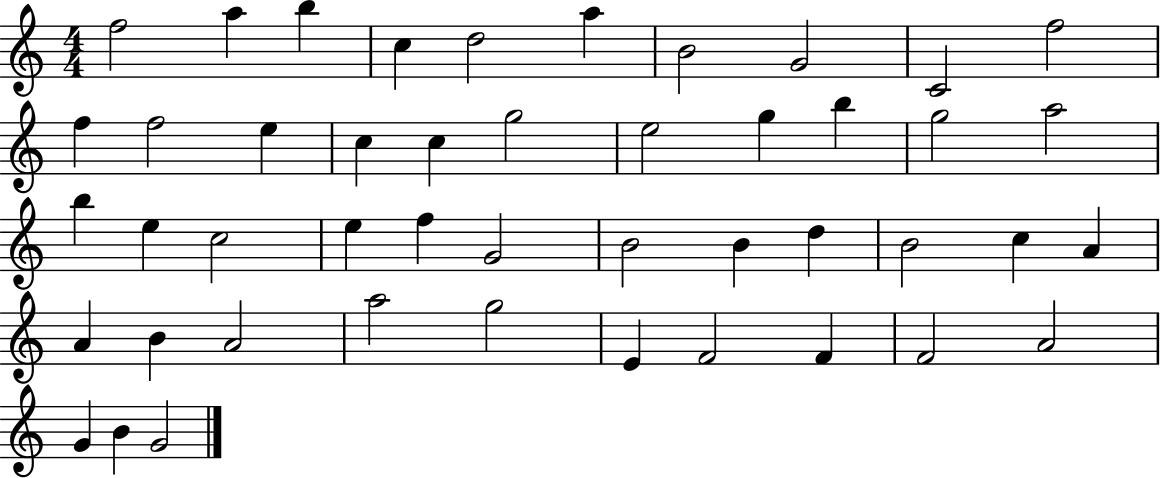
F5/h A5/q B5/q C5/q D5/h A5/q B4/h G4/h C4/h F5/h F5/q F5/h E5/q C5/q C5/q G5/h E5/h G5/q B5/q G5/h A5/h B5/q E5/q C5/h E5/q F5/q G4/h B4/h B4/q D5/q B4/h C5/q A4/q A4/q B4/q A4/h A5/h G5/h E4/q F4/h F4/q F4/h A4/h G4/q B4/q G4/h